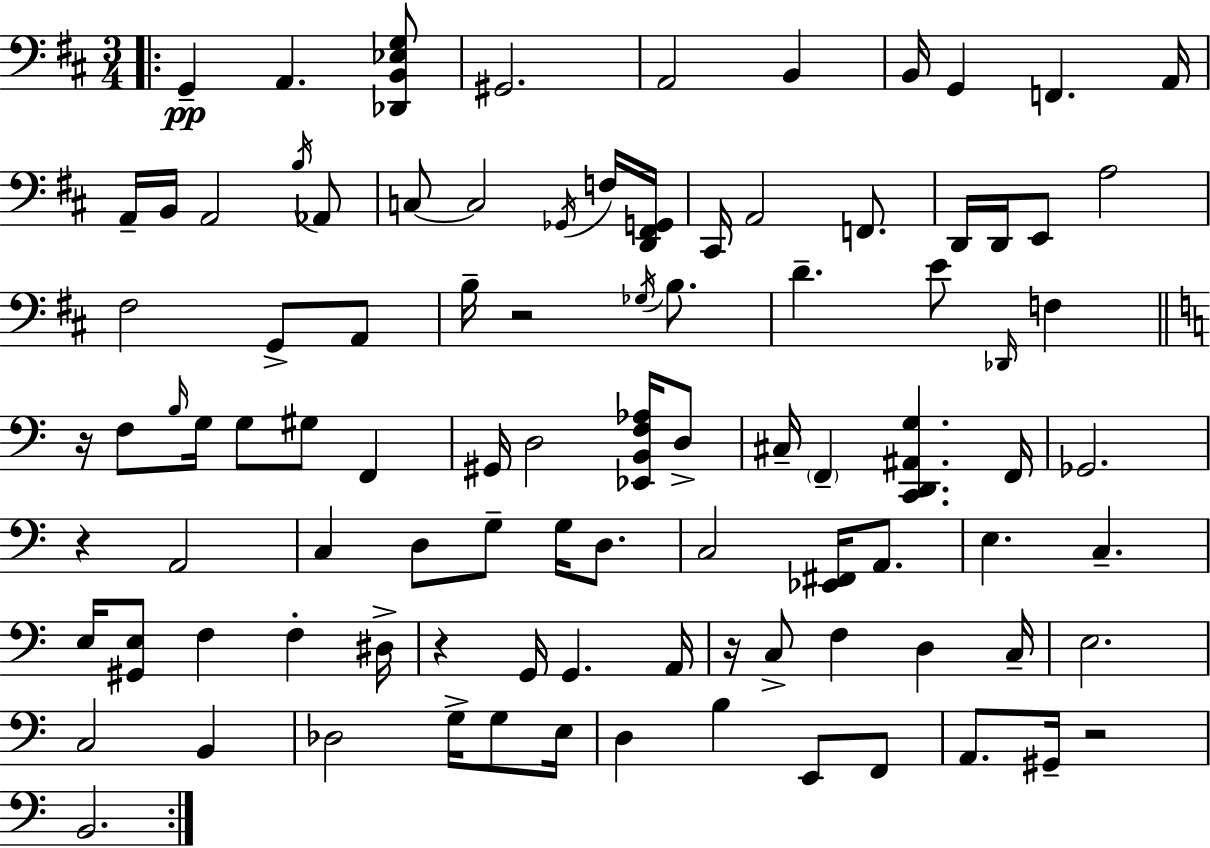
G2/q A2/q. [Db2,B2,Eb3,G3]/e G#2/h. A2/h B2/q B2/s G2/q F2/q. A2/s A2/s B2/s A2/h {B3/s} Ab2/e C3/e C3/h {Gb2/s} F3/s [D2,F#2,G2]/s C#2/s A2/h F2/e. D2/s D2/s E2/e A3/h F#3/h G2/e A2/e B3/s R/h {Gb3/s} B3/e. D4/q. E4/e {Db2/s} F3/q R/s F3/e {B3/s} G3/s G3/e G#3/e F2/q G#2/s D3/h [Eb2,B2,F3,Ab3]/s D3/e C#3/s F2/q [C2,D2,A#2,G3]/q. F2/s Gb2/h. R/q A2/h C3/q D3/e G3/e G3/s D3/e. C3/h [Eb2,F#2]/s A2/e. E3/q. C3/q. E3/s [G#2,E3]/e F3/q F3/q D#3/s R/q G2/s G2/q. A2/s R/s C3/e F3/q D3/q C3/s E3/h. C3/h B2/q Db3/h G3/s G3/e E3/s D3/q B3/q E2/e F2/e A2/e. G#2/s R/h B2/h.